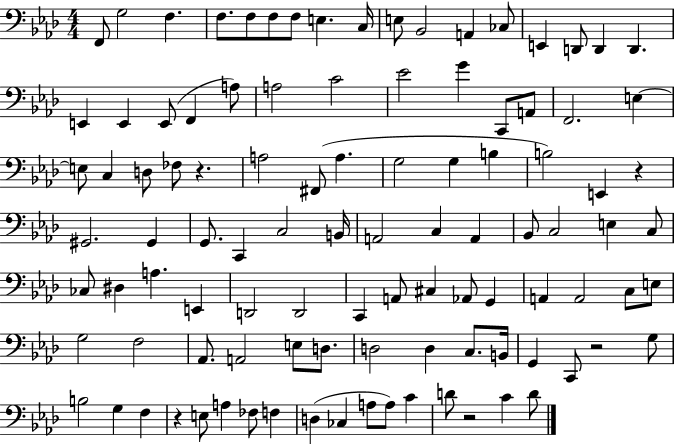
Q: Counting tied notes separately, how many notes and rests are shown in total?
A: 103